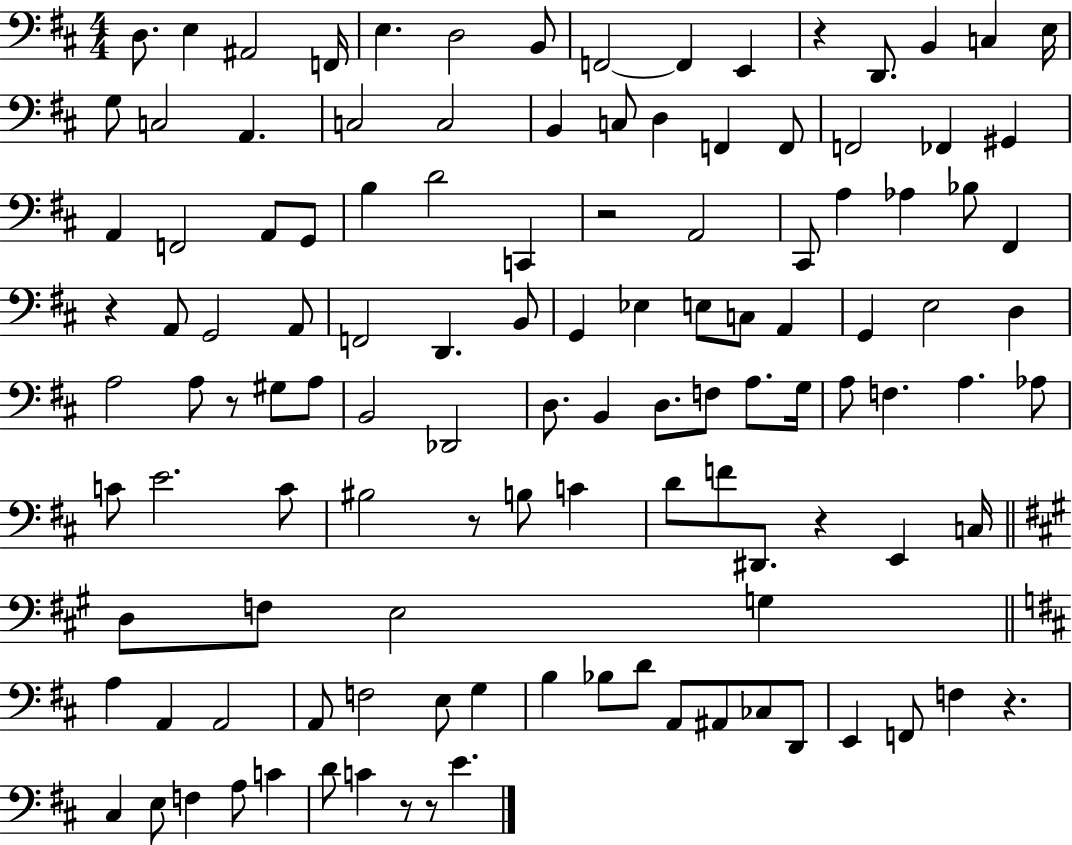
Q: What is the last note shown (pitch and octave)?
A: E4